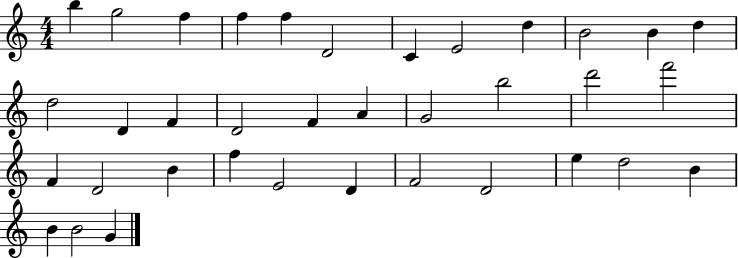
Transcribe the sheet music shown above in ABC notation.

X:1
T:
M:4/4
L:1/8
K:C
b2 g4 f2 | f2 f2 D4 | C2 E4 d2 | B4 B2 d2 |
d4 D2 F2 | D4 F2 A2 | G4 b4 | d'4 f'4 |
F2 D4 B2 | f2 E4 D2 | F4 D4 | e2 d4 B2 |
B2 B4 G2 |]